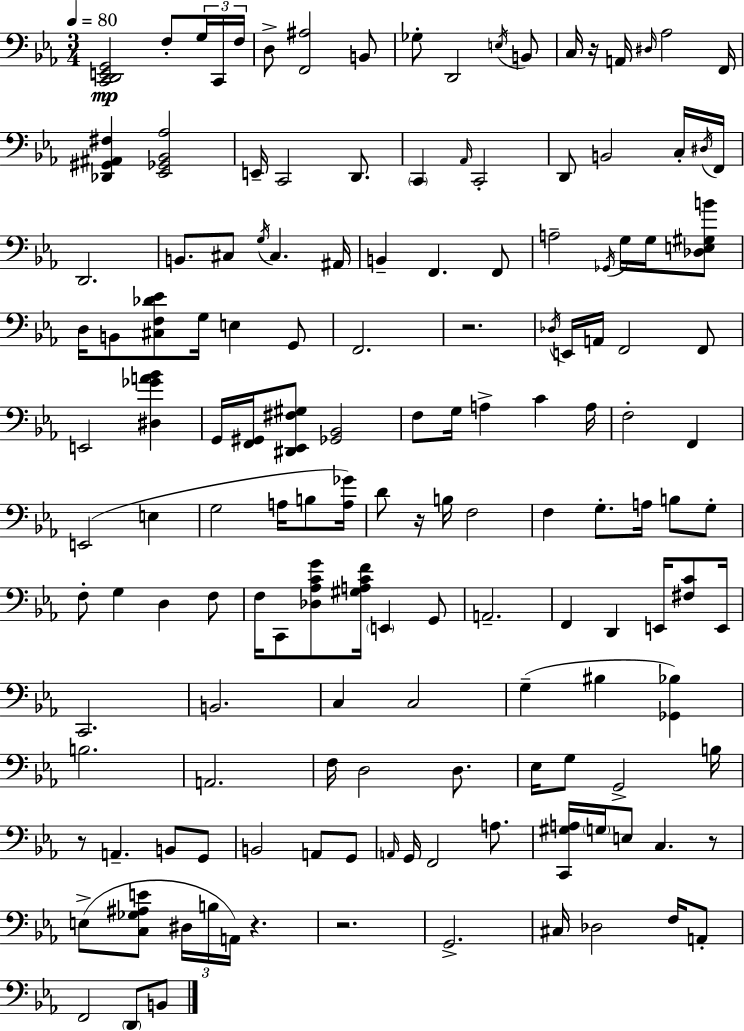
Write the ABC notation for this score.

X:1
T:
M:3/4
L:1/8
Q:1/4=80
K:Cm clef=bass
!mp![C,,D,,=E,,G,,]4 .F, (3G,/2 C,,/2 F,/2 | !accent!D, [F,,^A,]4 =B,, | ._G, D,,4 {/=E,/2} =B,, | C,/2 z/2 =A,,/2 {^D,/2} _A,4 F,,/2 |
[_D,,^G,,^A,,^F,]2 [E,,_G,,B,,_A,]4 | !tenuto!=E,,/2 C,,4 D,,3/2 | C,,2 {A,,/2} .C,,4 | D,, =B,,4 .C,/2 {/^D,/2} F,,/2 |
D,,6 | =B,,3/2 ^C, {/G,/2} ^C,3 ^A,,/2 | !tenuto!=B,,2 F,,3 F,, | !tenuto!=A,4 {/_G,,/2} =G,/2 =G,/2 [_D,=E,^G,=B] |
D,/2 =B,, [^C,F,_DE] G,/2 =E,2 G,, | F,,6 | z6 | {/_D,/2} =E,,/2 =A,,/2 F,,4 F,, |
=E,,4 [^D,_G=AB]2 | G,,/2 [F,,^G,,]/2 [^D,,E,,^F,^G,] [_G,,B,,]4 | F, G,/2 !accent!=A,2 C2 =A,/2 | .F,4 F,,2 |
(=E,,4 =E,2 | G,4 =A,/2 =B, [=A,_G]/2) | D z/2 =B,/2 F,4 | F,2 .G,3/2 =A,/2 =B, .G, |
.F, G,2 D,2 F, | F,/2 C,, [_D,A,CG] [^G,=A,CF]/2 =E,,2 =G,, | !tenuto!=A,,6 | F,,2 D,,2 =E,,/2 [^F,C] =E,,/2 |
C,,6 | =B,,6 | C,2 C,4 | (!tenuto!G,2 ^B,2 [_G,,_B,]2) |
=B,6 | =A,,6 | F,/2 D,4 D,3/2 | E,/2 G, !accent!G,,4 =B,/2 |
z !tenuto!=A,,3 =B,, G,, | =B,,4 =A,, G,, | {=A,,/2} G,,/2 F,,4 =A,3/2 | [C,,^G,=A,]/2 =G,/2 =E, C,3 z |
(!accent!=E, [C,_G,^A,=E] (3^D,/2 =B,/2 =A,,/2) z3 | z6 | !accent!G,,6 | ^C,/2 _D,4 F,/2 .=A,, |
F,,4 D,, =B,, |]